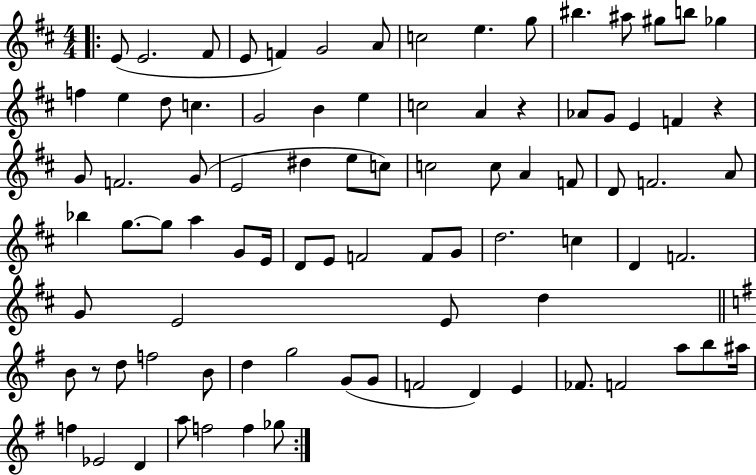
E4/e E4/h. F#4/e E4/e F4/q G4/h A4/e C5/h E5/q. G5/e B#5/q. A#5/e G#5/e B5/e Gb5/q F5/q E5/q D5/e C5/q. G4/h B4/q E5/q C5/h A4/q R/q Ab4/e G4/e E4/q F4/q R/q G4/e F4/h. G4/e E4/h D#5/q E5/e C5/e C5/h C5/e A4/q F4/e D4/e F4/h. A4/e Bb5/q G5/e. G5/e A5/q G4/e E4/s D4/e E4/e F4/h F4/e G4/e D5/h. C5/q D4/q F4/h. G4/e E4/h E4/e D5/q B4/e R/e D5/e F5/h B4/e D5/q G5/h G4/e G4/e F4/h D4/q E4/q Fb4/e. F4/h A5/e B5/e A#5/s F5/q Eb4/h D4/q A5/e F5/h F5/q Gb5/e